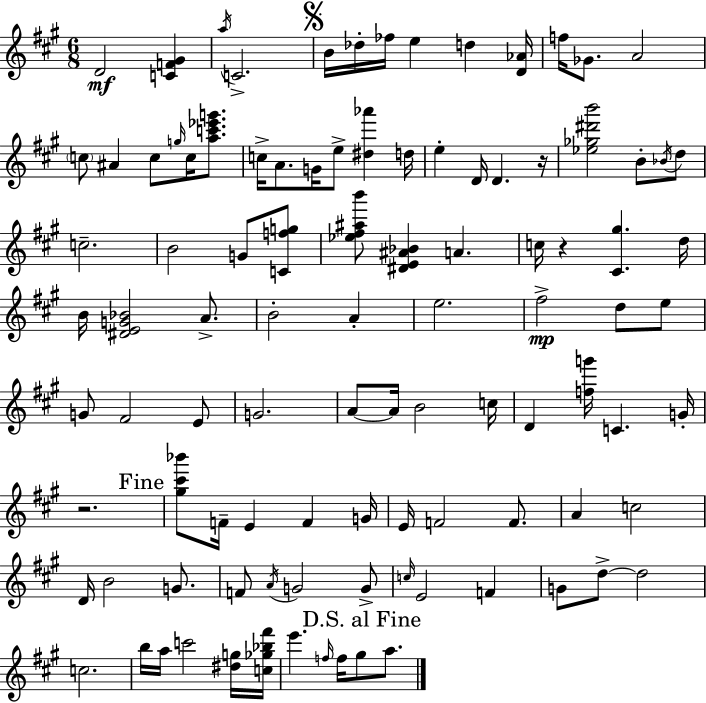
D4/h [C4,F4,G#4]/q {A5/s} C4/h. B4/s Db5/s Fb5/s E5/q D5/q [D4,Ab4]/s F5/s Gb4/e. A4/h C5/e A#4/q C5/e {G5/s} C5/s [A5,C6,Eb6,G6]/e. C5/s A4/e. G4/s E5/e [D#5,Ab6]/q D5/s E5/q D4/s D4/q. R/s [Eb5,Gb5,D#6,B6]/h B4/e {Bb4/s} D5/e C5/h. B4/h G4/e [C4,F5,G5]/e [Eb5,F#5,A#5,B6]/e [D#4,E4,A#4,Bb4]/q A4/q. C5/s R/q [C#4,G#5]/q. D5/s B4/s [D#4,E4,G4,Bb4]/h A4/e. B4/h A4/q E5/h. F#5/h D5/e E5/e G4/e F#4/h E4/e G4/h. A4/e A4/s B4/h C5/s D4/q [F5,G6]/s C4/q. G4/s R/h. [G#5,C#6,Bb6]/e F4/s E4/q F4/q G4/s E4/s F4/h F4/e. A4/q C5/h D4/s B4/h G4/e. F4/e {A4/s} G4/h G4/e {C5/s} E4/h F4/q G4/e D5/e D5/h C5/h. B5/s A5/s C6/h [D#5,G5]/s [C5,Gb5,Bb5,F#6]/s E6/q. {F5/s} F5/s G#5/e A5/e.